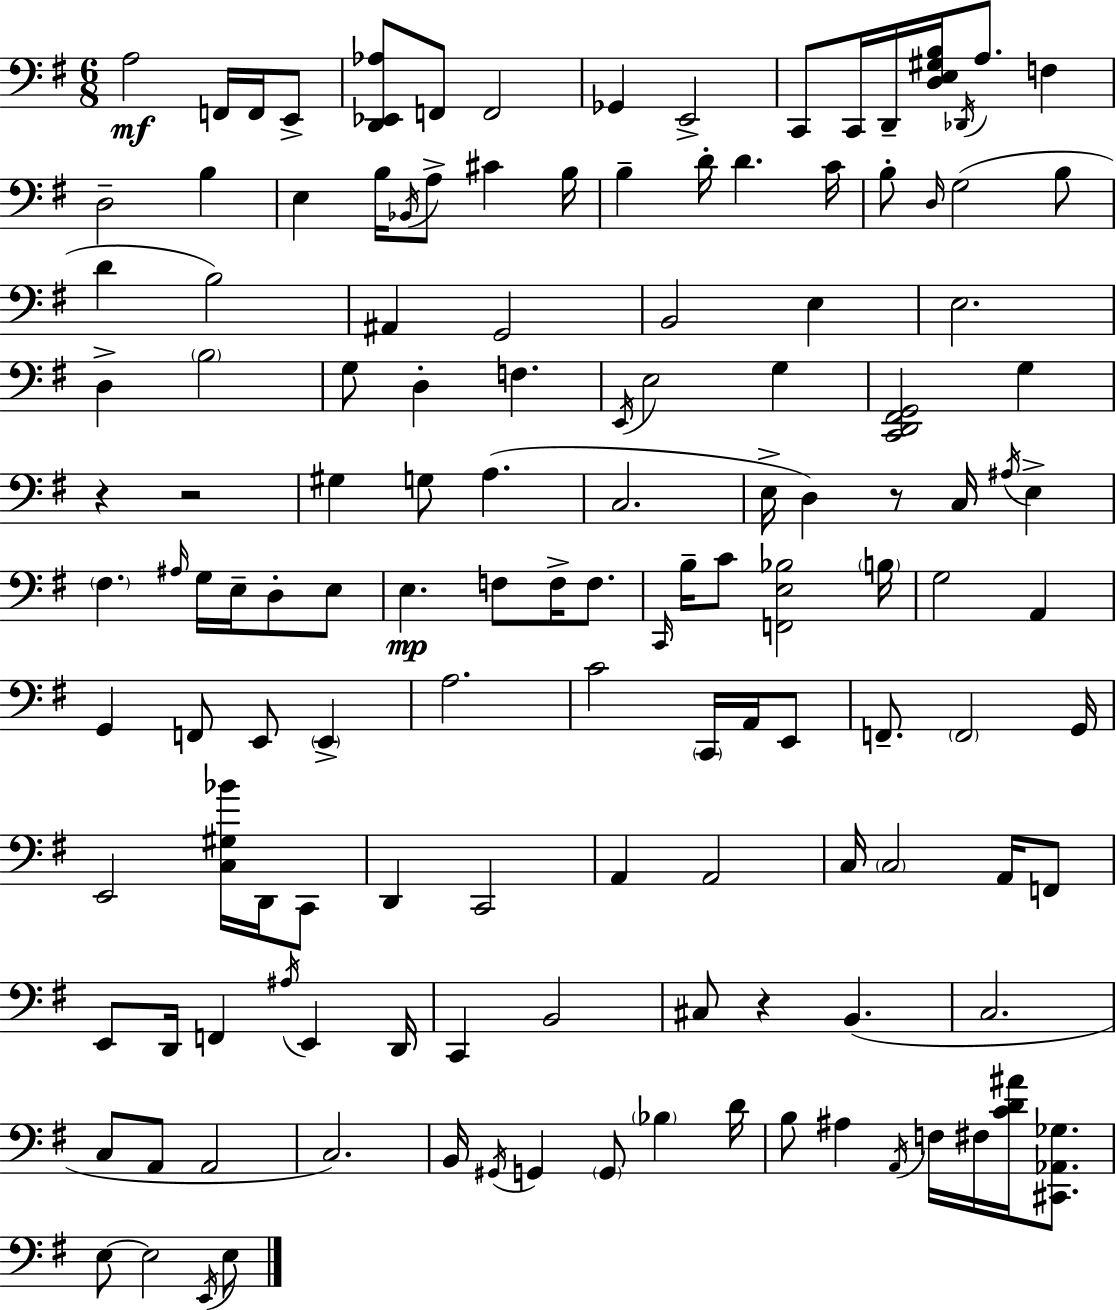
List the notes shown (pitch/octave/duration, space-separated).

A3/h F2/s F2/s E2/e [D2,Eb2,Ab3]/e F2/e F2/h Gb2/q E2/h C2/e C2/s D2/s [D3,E3,G#3,B3]/s {Db2/s} A3/e. F3/q D3/h B3/q E3/q B3/s {Bb2/s} A3/e C#4/q B3/s B3/q D4/s D4/q. C4/s B3/e {D3/s} G3/h B3/e D4/q B3/h A#2/q G2/h B2/h E3/q E3/h. D3/q B3/h G3/e D3/q F3/q. {E2/s} E3/h G3/q [C2,D2,F#2,G2]/h G3/q R/q R/h G#3/q G3/e A3/q. C3/h. E3/s D3/q R/e C3/s {A#3/s} E3/q F#3/q. {A#3/s} G3/s E3/s D3/e E3/e E3/q. F3/e F3/s F3/e. {C2/s} B3/s C4/e [F2,E3,Bb3]/h B3/s G3/h A2/q G2/q F2/e E2/e E2/q A3/h. C4/h C2/s A2/s E2/e F2/e. F2/h G2/s E2/h [C3,G#3,Bb4]/s D2/s C2/e D2/q C2/h A2/q A2/h C3/s C3/h A2/s F2/e E2/e D2/s F2/q {A#3/s} E2/q D2/s C2/q B2/h C#3/e R/q B2/q. C3/h. C3/e A2/e A2/h C3/h. B2/s {G#2/s} G2/q G2/e Bb3/q D4/s B3/e A#3/q {A2/s} F3/s F#3/s [C4,D4,A#4]/s [C#2,Ab2,Gb3]/e. E3/e E3/h {E2/s} E3/e